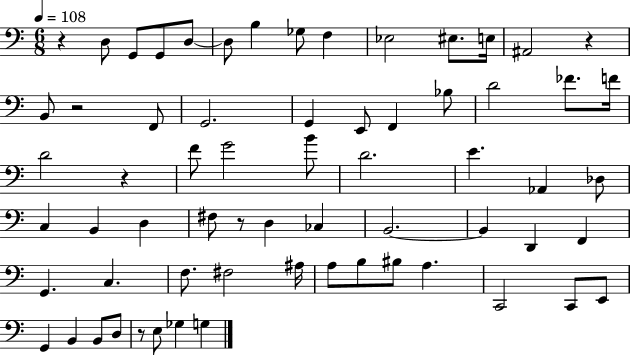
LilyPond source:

{
  \clef bass
  \numericTimeSignature
  \time 6/8
  \key c \major
  \tempo 4 = 108
  r4 d8 g,8 g,8 d8~ | d8 b4 ges8 f4 | ees2 eis8. e16 | ais,2 r4 | \break b,8 r2 f,8 | g,2. | g,4 e,8 f,4 bes8 | d'2 fes'8. f'16 | \break d'2 r4 | f'8 g'2 b'8 | d'2. | e'4. aes,4 des8 | \break c4 b,4 d4 | fis8 r8 d4 ces4 | b,2.~ | b,4 d,4 f,4 | \break g,4. c4. | f8. fis2 ais16 | a8 b8 bis8 a4. | c,2 c,8 e,8 | \break g,4 b,4 b,8 d8 | r8 e8 ges4 g4 | \bar "|."
}